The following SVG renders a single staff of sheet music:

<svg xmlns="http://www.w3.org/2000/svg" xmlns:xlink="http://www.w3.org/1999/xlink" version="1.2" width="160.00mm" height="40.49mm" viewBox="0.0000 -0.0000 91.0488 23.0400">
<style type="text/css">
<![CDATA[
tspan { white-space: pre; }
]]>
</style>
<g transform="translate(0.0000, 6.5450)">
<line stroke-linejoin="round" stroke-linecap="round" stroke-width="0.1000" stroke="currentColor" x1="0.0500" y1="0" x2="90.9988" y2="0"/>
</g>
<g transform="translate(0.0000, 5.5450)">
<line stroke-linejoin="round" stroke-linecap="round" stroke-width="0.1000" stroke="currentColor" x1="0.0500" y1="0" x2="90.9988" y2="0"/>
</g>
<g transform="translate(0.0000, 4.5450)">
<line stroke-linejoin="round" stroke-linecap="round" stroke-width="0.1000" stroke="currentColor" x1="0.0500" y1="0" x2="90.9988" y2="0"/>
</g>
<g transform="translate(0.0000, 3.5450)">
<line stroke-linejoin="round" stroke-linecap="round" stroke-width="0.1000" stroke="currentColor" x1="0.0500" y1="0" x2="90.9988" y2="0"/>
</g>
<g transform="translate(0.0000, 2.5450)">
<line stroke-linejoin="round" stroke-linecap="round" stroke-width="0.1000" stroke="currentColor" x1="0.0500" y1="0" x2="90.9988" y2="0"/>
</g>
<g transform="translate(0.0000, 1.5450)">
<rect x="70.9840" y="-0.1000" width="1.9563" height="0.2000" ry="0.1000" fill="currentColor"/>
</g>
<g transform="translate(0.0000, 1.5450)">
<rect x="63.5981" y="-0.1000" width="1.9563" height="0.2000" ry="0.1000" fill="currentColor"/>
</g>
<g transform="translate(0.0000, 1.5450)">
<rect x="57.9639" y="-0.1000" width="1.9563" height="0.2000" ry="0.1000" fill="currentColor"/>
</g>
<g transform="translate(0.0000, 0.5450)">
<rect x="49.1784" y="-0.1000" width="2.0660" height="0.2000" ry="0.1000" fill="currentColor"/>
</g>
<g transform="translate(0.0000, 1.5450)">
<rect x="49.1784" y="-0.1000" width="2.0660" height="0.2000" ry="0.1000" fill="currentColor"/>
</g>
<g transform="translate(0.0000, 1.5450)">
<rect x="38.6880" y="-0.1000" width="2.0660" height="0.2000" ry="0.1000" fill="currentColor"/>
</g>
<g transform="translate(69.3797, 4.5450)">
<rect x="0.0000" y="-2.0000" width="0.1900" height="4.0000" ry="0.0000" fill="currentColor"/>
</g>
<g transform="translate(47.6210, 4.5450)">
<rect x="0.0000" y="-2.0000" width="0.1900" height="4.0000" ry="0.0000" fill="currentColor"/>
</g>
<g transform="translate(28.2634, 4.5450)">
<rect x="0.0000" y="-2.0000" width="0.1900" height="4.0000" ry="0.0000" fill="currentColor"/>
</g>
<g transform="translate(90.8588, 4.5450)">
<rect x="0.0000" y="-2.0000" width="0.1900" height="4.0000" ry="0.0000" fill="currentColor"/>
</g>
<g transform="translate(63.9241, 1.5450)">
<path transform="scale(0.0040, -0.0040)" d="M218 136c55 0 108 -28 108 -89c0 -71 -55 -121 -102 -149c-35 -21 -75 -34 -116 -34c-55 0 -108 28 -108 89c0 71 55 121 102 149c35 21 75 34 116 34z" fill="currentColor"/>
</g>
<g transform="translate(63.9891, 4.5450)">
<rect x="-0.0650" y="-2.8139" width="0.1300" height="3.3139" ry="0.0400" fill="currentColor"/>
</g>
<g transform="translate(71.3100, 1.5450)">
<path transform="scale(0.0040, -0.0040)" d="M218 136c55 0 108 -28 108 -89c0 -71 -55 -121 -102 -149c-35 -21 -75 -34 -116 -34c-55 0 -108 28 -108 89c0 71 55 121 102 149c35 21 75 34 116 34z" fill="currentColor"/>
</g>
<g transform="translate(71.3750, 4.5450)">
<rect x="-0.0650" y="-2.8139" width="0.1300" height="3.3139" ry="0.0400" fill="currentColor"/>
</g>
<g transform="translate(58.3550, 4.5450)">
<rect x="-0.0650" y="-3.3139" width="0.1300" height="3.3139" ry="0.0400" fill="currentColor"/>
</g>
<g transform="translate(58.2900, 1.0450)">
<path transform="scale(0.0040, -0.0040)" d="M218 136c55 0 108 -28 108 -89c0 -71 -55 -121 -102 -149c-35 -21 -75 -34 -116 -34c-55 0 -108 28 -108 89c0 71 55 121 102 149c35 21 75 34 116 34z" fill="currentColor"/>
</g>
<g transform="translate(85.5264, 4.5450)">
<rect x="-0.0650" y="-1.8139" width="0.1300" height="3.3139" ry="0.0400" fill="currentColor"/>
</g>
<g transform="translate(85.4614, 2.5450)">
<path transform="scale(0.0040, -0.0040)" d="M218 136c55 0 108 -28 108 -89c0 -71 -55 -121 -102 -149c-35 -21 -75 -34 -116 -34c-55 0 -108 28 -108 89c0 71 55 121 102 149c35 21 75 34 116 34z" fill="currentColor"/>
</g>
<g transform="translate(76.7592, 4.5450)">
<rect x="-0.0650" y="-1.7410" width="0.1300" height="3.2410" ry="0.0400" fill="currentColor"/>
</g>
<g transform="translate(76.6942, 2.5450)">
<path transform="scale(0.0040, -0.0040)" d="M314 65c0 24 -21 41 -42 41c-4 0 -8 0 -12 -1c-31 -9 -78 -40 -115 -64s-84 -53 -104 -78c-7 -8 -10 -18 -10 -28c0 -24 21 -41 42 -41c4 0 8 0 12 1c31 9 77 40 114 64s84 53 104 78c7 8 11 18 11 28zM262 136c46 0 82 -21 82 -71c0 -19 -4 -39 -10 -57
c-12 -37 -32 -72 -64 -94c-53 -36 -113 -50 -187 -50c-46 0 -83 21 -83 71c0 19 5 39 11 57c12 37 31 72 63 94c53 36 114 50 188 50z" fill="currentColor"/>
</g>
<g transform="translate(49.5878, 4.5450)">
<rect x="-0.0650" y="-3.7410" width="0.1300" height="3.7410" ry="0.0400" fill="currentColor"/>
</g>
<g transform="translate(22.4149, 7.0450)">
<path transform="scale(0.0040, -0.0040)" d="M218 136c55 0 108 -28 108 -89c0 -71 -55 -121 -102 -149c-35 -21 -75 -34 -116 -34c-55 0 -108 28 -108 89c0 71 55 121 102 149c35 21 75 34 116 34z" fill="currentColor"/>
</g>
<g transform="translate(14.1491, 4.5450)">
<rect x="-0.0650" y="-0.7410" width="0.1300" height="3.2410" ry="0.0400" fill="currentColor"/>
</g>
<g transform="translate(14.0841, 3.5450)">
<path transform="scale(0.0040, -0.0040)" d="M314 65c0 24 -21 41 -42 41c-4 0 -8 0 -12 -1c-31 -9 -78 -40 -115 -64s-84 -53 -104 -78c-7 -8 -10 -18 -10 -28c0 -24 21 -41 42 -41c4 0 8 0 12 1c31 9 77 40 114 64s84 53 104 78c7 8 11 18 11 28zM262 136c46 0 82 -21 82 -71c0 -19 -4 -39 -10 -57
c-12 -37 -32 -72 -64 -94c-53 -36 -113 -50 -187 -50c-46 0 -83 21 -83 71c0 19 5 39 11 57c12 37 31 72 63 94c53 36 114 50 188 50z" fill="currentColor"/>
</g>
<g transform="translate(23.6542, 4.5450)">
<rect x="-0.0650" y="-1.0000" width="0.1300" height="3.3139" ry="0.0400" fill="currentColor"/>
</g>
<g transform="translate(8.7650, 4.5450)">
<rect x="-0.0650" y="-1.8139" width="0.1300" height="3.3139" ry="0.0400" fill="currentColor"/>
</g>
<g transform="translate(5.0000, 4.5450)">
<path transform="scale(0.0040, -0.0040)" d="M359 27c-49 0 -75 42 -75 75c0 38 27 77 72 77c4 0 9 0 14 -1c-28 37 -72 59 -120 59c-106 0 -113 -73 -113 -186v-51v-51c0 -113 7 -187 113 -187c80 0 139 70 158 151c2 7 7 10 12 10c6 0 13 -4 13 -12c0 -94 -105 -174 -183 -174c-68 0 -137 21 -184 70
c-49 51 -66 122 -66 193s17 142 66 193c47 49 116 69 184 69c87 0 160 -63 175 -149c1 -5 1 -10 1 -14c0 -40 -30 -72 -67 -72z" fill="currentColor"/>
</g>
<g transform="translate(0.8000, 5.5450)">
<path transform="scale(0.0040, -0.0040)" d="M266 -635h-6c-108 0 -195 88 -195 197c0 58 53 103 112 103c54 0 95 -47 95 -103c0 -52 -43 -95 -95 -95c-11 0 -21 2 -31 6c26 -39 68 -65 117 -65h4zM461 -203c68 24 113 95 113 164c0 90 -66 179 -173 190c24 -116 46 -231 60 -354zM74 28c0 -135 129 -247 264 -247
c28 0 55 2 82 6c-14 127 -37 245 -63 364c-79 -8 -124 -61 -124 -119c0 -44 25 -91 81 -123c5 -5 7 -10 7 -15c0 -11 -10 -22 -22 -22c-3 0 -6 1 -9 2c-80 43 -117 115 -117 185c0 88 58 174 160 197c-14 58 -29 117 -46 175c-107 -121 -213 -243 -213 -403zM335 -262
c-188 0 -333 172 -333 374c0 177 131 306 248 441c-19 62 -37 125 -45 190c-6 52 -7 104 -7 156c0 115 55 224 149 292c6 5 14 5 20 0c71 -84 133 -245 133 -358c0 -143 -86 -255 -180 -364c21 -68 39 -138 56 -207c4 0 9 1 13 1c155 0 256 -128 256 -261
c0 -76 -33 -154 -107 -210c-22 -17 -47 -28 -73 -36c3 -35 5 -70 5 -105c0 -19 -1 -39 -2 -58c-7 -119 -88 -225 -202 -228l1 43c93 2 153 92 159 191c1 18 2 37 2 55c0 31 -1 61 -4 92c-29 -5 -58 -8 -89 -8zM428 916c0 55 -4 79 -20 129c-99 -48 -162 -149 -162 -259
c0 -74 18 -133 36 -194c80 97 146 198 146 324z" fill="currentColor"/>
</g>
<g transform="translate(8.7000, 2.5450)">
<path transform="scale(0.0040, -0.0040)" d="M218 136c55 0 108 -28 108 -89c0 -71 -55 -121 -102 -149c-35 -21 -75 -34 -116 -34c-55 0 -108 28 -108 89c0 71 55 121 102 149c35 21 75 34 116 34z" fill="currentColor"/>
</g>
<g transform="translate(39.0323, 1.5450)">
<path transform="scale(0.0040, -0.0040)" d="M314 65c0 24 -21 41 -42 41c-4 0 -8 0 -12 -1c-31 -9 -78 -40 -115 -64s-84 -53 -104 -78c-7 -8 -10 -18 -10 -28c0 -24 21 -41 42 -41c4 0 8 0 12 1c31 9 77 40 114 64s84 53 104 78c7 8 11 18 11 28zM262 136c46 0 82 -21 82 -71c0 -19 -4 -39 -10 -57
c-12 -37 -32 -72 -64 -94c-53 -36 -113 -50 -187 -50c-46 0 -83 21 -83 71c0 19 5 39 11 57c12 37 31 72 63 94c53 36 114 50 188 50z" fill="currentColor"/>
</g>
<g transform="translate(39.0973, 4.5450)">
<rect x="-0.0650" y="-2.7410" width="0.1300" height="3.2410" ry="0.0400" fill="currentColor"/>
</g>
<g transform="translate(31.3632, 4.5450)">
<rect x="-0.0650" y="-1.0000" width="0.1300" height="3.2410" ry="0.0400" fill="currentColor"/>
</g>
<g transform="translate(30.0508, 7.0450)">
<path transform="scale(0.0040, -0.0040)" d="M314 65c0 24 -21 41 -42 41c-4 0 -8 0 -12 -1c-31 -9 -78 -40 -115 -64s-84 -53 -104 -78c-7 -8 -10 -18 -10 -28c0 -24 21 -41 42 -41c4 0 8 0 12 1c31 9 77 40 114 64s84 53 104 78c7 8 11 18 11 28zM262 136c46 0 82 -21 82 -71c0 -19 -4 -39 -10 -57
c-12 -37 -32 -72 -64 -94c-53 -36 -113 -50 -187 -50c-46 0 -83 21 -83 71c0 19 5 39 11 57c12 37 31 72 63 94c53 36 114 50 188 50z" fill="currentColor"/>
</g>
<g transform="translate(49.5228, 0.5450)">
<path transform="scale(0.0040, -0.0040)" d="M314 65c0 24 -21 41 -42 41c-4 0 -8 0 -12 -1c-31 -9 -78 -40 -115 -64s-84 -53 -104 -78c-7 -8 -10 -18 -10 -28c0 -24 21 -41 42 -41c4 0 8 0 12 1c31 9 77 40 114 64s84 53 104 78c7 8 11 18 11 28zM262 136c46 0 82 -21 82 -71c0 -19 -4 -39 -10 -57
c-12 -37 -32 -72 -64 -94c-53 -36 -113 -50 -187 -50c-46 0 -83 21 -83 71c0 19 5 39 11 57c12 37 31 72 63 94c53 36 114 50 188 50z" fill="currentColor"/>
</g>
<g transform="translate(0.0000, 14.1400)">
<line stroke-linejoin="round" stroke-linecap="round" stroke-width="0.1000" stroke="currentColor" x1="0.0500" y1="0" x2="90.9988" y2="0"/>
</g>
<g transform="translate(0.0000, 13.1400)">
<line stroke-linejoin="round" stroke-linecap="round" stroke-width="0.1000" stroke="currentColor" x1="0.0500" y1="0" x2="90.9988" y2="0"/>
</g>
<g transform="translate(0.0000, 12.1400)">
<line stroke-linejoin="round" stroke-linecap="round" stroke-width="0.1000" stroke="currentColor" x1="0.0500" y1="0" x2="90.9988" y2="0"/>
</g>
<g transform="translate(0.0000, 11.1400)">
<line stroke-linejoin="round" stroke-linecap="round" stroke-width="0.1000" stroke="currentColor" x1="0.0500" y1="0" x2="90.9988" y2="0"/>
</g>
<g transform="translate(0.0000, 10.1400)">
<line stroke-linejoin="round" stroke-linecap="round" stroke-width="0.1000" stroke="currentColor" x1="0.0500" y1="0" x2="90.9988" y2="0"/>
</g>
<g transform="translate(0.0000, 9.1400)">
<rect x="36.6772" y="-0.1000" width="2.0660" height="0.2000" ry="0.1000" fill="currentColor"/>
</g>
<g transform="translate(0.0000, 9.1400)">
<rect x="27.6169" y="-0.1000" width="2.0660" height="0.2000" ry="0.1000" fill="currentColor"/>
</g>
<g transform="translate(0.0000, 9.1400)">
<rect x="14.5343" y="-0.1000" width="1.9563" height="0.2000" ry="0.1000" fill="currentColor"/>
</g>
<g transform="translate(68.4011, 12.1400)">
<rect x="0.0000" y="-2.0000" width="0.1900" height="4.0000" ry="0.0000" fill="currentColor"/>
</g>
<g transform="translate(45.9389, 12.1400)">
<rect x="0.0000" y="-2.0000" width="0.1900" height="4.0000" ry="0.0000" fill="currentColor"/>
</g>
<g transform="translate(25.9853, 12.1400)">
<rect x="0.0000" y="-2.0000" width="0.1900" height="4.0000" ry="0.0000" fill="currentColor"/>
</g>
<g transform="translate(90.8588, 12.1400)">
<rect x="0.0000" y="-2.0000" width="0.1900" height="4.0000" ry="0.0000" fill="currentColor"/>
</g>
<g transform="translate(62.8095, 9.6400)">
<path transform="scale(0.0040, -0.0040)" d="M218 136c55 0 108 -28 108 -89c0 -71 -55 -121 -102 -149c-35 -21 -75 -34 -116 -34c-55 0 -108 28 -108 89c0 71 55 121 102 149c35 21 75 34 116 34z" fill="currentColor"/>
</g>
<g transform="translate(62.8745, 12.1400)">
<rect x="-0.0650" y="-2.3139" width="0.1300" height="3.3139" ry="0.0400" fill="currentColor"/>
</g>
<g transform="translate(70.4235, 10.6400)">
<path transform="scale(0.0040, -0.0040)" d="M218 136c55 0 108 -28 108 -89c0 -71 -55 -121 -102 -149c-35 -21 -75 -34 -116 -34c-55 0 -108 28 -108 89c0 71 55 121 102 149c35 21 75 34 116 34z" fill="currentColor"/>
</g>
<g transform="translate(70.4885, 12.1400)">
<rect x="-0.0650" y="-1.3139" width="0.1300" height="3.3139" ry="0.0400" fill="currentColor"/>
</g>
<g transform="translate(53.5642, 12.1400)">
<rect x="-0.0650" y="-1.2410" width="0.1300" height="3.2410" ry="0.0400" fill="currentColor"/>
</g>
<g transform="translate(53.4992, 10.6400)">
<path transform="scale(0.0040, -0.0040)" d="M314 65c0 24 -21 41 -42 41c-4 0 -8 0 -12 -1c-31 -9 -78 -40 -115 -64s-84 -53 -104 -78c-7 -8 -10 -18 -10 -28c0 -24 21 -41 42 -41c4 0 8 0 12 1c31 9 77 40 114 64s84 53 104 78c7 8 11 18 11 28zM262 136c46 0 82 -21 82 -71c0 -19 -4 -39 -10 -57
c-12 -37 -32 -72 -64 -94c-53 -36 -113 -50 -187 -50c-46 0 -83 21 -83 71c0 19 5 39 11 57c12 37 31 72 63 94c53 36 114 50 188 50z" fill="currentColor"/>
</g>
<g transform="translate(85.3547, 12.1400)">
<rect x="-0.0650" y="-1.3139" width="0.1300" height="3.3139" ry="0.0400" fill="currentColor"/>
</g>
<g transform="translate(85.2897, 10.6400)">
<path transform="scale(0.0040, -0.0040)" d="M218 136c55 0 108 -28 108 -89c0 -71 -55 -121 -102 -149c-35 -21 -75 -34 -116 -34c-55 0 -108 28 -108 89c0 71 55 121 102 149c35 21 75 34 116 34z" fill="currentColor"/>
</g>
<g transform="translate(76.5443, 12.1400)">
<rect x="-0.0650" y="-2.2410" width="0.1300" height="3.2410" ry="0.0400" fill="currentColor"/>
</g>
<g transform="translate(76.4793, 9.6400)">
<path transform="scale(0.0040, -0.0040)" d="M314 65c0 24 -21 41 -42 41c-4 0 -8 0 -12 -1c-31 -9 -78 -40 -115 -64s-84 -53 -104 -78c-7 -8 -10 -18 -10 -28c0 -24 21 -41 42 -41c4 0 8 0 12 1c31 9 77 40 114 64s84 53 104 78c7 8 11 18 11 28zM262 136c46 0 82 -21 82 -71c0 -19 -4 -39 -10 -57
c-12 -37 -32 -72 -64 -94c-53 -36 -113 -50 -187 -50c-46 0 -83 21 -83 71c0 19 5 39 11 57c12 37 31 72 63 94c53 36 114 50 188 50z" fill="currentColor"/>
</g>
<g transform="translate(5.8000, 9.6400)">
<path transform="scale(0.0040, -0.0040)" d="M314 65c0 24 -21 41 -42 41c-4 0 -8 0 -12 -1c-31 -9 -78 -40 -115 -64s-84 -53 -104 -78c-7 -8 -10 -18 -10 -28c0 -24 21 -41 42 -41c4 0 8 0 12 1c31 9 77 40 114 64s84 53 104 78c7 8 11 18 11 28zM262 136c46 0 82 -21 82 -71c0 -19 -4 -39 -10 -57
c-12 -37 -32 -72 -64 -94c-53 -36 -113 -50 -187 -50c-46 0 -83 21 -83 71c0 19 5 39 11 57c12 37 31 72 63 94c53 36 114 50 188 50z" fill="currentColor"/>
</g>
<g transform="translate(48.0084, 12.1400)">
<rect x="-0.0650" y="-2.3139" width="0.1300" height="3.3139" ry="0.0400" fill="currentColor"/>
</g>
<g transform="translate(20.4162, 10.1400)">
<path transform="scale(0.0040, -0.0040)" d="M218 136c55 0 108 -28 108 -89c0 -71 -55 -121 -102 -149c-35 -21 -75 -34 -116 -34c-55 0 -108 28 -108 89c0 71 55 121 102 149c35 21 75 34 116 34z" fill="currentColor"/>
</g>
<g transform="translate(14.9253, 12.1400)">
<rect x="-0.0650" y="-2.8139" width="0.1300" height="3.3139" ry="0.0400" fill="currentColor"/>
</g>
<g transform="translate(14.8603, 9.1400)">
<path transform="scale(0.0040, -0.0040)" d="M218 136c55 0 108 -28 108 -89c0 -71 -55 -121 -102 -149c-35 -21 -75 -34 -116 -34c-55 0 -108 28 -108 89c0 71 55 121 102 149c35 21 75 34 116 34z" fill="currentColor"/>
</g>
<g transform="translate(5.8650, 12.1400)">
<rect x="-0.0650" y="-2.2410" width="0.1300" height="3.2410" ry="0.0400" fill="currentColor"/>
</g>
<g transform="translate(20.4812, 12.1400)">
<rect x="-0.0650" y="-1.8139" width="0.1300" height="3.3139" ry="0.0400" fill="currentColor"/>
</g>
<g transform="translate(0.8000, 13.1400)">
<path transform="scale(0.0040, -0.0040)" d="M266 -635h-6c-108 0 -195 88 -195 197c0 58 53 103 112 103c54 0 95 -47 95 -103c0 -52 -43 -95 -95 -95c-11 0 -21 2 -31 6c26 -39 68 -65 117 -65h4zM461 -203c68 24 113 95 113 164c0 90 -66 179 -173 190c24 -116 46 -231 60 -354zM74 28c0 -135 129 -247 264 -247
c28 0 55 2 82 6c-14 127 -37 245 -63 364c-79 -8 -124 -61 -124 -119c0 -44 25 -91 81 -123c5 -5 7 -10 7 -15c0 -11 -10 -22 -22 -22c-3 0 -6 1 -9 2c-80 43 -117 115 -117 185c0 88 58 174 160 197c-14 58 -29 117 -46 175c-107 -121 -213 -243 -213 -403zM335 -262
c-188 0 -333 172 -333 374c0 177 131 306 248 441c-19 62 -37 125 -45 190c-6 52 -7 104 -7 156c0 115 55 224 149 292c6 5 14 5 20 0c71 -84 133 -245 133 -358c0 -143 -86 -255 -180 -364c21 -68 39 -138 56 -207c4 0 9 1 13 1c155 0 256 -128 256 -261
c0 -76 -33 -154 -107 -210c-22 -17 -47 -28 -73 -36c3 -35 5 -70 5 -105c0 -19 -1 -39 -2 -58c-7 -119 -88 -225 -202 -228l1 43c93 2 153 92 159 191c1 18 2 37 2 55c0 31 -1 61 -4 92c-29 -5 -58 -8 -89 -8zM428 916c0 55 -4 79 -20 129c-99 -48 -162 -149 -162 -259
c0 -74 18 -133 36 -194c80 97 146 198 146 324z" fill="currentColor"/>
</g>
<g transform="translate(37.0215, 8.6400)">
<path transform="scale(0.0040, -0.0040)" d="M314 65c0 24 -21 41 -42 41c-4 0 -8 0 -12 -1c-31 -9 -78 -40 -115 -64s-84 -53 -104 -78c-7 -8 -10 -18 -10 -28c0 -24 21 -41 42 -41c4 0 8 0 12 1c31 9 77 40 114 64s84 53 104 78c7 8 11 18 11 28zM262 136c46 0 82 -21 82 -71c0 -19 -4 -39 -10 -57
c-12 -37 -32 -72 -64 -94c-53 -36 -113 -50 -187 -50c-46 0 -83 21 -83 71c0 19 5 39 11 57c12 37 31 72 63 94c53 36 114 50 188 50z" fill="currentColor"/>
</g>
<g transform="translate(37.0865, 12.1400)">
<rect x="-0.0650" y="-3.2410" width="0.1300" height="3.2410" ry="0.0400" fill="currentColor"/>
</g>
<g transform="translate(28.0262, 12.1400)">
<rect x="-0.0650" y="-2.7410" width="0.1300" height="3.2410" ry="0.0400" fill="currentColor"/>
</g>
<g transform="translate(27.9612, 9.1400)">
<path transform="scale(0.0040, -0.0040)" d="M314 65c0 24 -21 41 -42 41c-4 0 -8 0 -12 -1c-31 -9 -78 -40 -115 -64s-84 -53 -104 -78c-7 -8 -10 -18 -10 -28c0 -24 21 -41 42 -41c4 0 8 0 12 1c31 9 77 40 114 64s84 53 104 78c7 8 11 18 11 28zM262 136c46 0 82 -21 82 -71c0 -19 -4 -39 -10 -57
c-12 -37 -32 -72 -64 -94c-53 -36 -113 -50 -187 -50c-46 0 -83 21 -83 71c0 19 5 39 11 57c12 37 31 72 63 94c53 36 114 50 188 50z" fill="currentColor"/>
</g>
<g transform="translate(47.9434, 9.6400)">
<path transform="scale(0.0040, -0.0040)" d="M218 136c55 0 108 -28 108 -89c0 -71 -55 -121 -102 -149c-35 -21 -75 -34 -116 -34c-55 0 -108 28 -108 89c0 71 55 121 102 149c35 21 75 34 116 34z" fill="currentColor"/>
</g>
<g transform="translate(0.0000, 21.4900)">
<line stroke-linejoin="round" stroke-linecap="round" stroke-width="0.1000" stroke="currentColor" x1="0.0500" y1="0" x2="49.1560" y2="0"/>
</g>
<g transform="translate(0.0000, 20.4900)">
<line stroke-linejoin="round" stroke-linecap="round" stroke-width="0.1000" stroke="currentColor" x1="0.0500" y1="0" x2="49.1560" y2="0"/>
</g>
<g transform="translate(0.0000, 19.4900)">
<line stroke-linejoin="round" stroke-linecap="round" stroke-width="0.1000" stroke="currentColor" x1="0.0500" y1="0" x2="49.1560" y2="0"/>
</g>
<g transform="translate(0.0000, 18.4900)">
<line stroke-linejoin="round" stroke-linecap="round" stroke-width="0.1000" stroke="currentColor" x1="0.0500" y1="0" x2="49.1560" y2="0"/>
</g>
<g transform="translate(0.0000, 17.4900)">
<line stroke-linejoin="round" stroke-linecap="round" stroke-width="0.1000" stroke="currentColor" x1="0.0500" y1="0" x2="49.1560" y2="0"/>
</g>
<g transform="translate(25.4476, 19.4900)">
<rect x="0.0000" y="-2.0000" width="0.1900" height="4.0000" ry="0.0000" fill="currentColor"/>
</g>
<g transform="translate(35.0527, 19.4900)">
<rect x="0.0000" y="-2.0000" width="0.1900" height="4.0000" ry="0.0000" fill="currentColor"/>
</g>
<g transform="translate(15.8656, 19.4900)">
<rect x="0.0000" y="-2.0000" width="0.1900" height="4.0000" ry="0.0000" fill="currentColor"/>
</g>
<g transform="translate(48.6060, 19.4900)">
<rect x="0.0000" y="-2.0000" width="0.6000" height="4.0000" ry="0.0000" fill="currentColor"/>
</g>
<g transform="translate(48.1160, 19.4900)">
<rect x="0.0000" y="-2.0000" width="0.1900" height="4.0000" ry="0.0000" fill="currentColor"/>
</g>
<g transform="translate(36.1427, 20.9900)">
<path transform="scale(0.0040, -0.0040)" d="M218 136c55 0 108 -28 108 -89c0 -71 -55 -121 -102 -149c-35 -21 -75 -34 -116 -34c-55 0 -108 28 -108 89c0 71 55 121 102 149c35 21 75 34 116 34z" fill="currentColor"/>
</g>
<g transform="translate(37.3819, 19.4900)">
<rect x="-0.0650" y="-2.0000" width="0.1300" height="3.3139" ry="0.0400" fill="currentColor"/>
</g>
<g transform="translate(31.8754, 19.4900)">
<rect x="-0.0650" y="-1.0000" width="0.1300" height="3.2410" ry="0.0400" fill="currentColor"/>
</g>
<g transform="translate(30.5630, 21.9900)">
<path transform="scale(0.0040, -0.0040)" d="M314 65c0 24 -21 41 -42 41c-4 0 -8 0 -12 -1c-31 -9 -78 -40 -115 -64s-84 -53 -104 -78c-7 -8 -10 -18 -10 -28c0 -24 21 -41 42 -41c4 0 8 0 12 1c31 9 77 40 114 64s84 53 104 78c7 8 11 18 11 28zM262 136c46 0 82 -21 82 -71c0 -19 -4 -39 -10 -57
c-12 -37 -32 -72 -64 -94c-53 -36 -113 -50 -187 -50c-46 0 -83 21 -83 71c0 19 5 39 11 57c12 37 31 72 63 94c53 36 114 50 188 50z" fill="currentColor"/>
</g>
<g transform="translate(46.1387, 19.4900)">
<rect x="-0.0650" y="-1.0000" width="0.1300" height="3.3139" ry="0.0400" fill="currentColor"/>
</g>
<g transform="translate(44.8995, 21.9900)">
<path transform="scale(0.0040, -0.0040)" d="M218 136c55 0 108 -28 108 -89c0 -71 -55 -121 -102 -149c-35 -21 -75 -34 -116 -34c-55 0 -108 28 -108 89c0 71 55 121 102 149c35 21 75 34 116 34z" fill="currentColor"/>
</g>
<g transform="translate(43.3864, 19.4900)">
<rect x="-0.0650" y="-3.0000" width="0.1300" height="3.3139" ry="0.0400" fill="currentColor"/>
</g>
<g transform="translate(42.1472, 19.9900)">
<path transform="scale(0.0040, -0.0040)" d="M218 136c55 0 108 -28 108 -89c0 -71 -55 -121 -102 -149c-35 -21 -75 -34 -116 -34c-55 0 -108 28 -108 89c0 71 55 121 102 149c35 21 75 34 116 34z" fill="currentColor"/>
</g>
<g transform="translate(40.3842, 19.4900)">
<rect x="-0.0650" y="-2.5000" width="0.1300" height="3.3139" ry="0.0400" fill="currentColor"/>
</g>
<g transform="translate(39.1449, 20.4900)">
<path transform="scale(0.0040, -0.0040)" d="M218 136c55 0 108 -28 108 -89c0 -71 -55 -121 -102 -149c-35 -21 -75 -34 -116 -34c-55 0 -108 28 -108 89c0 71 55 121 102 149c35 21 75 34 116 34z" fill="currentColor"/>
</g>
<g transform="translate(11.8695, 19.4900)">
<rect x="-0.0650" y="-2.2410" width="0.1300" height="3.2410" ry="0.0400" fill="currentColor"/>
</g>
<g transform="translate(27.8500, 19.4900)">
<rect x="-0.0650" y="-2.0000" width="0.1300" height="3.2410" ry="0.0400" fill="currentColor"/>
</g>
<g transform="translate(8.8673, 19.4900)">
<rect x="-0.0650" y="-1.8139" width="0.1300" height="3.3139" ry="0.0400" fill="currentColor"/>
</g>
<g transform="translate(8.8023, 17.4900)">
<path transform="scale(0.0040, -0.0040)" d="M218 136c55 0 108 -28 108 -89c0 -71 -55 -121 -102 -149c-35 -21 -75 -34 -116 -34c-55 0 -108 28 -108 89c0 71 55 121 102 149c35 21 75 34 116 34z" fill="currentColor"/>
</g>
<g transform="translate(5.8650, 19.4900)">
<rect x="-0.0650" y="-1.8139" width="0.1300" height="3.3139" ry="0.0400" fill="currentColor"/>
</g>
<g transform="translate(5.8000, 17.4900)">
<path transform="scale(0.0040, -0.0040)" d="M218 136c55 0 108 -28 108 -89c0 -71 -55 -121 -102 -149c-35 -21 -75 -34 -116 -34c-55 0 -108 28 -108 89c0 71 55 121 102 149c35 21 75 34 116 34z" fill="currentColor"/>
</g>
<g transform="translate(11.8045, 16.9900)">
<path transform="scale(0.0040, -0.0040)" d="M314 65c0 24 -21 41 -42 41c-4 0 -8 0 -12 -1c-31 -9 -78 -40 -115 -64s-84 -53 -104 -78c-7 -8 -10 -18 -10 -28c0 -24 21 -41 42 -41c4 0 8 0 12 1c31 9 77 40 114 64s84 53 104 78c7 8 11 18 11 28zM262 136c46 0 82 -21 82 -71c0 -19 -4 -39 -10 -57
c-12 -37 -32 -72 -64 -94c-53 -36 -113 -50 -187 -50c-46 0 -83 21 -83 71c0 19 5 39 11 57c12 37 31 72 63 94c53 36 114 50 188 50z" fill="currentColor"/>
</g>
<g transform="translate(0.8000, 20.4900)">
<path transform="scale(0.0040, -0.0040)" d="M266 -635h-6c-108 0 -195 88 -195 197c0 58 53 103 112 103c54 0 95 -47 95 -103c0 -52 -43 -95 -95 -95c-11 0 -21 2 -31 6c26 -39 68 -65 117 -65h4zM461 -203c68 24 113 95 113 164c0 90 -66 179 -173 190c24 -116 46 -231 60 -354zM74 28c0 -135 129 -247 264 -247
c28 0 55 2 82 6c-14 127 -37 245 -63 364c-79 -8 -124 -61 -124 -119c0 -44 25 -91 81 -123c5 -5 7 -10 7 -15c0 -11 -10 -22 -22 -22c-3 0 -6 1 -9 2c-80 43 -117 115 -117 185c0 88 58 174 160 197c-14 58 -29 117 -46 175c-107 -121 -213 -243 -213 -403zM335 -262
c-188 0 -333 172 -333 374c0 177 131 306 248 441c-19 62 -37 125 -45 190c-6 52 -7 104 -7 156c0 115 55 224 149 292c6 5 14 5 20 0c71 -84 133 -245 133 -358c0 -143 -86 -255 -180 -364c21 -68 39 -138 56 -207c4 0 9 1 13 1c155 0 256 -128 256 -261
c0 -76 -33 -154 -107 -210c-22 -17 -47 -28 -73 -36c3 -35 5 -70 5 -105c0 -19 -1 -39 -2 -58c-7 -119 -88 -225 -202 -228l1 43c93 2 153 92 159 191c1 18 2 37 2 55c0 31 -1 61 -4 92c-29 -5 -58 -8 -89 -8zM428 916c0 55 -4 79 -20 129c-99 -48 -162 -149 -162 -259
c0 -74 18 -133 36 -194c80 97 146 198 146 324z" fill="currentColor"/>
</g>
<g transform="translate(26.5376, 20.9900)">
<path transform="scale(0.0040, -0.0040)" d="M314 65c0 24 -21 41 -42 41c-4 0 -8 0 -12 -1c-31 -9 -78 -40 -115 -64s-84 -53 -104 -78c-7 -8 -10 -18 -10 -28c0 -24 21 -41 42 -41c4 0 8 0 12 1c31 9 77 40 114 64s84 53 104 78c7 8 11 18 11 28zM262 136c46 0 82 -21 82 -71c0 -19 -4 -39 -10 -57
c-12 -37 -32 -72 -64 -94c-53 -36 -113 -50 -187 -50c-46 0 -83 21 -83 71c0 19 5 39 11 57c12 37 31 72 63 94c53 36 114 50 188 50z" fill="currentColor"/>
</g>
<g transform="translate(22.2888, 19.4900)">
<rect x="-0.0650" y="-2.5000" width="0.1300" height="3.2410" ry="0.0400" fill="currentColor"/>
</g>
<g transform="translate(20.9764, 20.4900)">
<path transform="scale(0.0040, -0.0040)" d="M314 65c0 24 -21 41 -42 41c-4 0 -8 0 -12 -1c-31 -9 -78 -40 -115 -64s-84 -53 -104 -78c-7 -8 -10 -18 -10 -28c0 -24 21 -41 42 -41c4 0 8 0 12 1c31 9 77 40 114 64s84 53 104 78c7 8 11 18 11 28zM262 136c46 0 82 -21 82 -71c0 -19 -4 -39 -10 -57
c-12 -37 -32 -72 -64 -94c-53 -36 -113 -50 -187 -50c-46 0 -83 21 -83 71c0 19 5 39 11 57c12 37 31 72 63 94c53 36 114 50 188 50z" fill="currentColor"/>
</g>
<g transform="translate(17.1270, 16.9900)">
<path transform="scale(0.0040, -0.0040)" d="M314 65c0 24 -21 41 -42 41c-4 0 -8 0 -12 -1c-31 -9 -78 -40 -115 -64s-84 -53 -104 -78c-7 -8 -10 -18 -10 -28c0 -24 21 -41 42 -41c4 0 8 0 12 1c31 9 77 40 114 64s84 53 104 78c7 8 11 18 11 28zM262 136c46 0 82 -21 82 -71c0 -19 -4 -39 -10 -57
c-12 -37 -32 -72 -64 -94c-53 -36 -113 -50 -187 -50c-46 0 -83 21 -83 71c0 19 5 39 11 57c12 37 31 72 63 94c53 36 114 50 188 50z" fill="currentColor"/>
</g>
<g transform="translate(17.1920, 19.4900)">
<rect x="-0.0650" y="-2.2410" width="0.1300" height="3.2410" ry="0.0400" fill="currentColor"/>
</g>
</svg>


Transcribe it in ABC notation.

X:1
T:
M:C
L:1/8
K:C
f2 d4 D2 | D4 a4 | c'4 b2 a2 | a2 f4 f2 |
g4 a2 f2 | a4 b4 | g2 e4 g2 | e2 g4 e2 |
f2 f2 g4 | g4 G4 | F4 D4 | F2 G2 A2 D2 |]